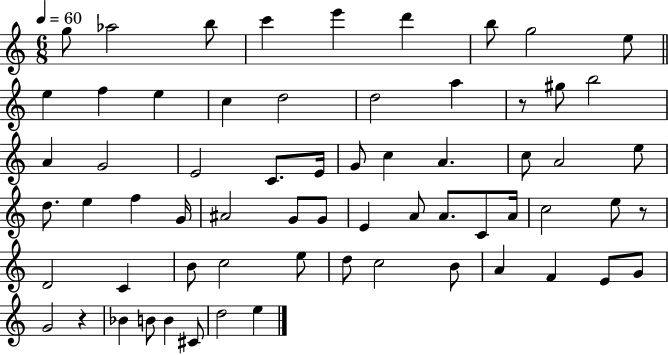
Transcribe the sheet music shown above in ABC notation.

X:1
T:
M:6/8
L:1/8
Q:1/4=60
K:C
g _a4 b | c'2 e'2 d'2 | b g4 e ||
K:Am
e2 f2 e2 | c2 d4 | d4 a2 | z ^g b4 |
A2 G4 | E4 C3/2 E/2 | G c2 A3 | c A4 e |
d3/2 e2 f2 G/2 | ^A4 G G | E2 A A3/2 C A/2 | c4 e z |
D4 C2 | B c4 e | d c4 B | A2 F2 E G |
G4 z2 | _B2 =B =B2 ^C | d4 e2 |]